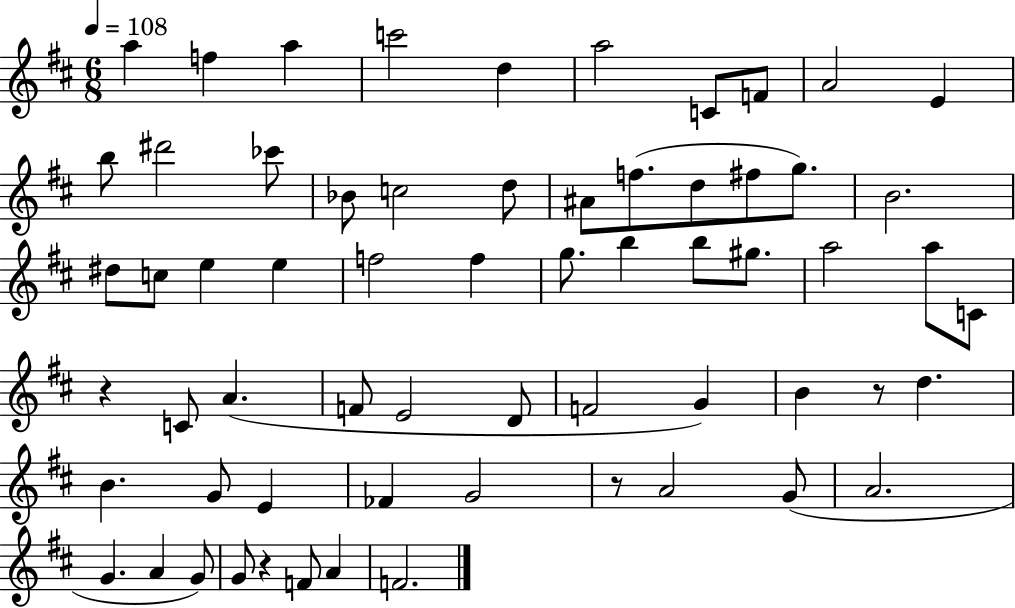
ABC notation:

X:1
T:
M:6/8
L:1/8
Q:1/4=108
K:D
a2 =f2 a2 | =c'4 d2 | a4 =C =F | A4 E2 |
b ^d'4 _c' | _B =c4 d | ^A (=f3/2 d ^f g3/2) | B6 |
^d =c e2 e2 | =f4 =f2 | g3/2 b2 b ^g3/2 | a4 a =C |
z2 =C (A3 | =F E4 D | =F4 G2) | B2 z d3 |
B3 G E2 | _F2 G4 | z A4 (G | A6 |
G3 A2 G) | G z2 =F A2 | =F6 |]